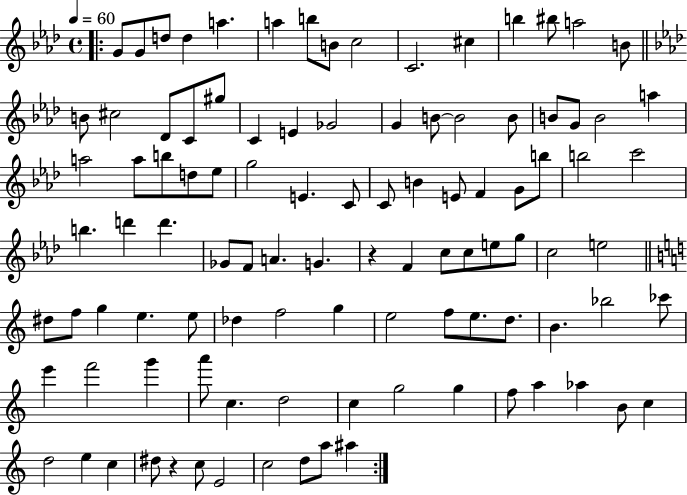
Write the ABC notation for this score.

X:1
T:
M:C
L:1/8
Q:1/4=60
K:Ab
|: G G =d =d2 =a3 | =a2 =b =B c4 | C6 ^c2 | =b2 ^b =a4 =B ||
K:Fm
=B ^c4 D =C ^g | C2 =E2 _G4 | G2 =B- =B4 =B | =B G =B4 =a2 |
=a4 =a =b =d e | g4 =E3 C | C =B2 =E F2 G =b | =b4 c'4 |
=b3 =d'2 =d'3 | _G F =A3 =G3 | z2 F2 c c =e g | c4 =e4 ||
K:C
^d f g2 e3 e | _d2 f4 g2 | e4 f e3/2 d3/2 | B3 _b4 _c' |
e'2 f'4 g'2 | a' c3 d4 | c2 g4 g2 | f a2 _a2 B c2 |
d4 e2 c2 | ^d z2 c E4 | c4 d a ^a2 :|